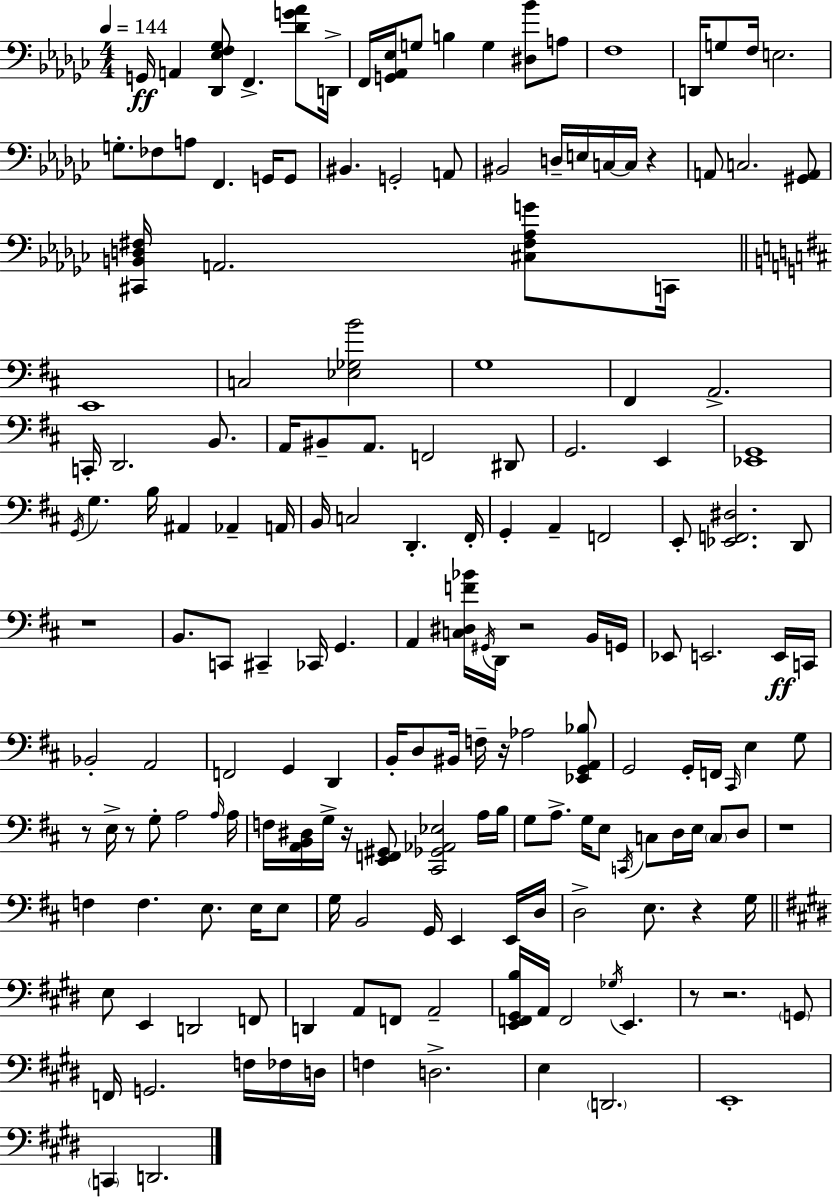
G2/s A2/q [Db2,Eb3,F3,Gb3]/e F2/q. [Db4,G4,Ab4]/e D2/s F2/s [G2,Ab2,Eb3]/s G3/e B3/q G3/q [D#3,Bb4]/e A3/e F3/w D2/s G3/e F3/s E3/h. G3/e. Fb3/e A3/e F2/q. G2/s G2/e B#2/q. G2/h A2/e B#2/h D3/s E3/s C3/s C3/s R/q A2/e C3/h. [G#2,A2]/e [C#2,B2,D3,F#3]/s A2/h. [C#3,F#3,Ab3,G4]/e C2/s E2/w C3/h [Eb3,Gb3,B4]/h G3/w F#2/q A2/h. C2/s D2/h. B2/e. A2/s B#2/e A2/e. F2/h D#2/e G2/h. E2/q [Eb2,G2]/w {G2/s} G3/q. B3/s A#2/q Ab2/q A2/s B2/s C3/h D2/q. F#2/s G2/q A2/q F2/h E2/e [Eb2,F2,D#3]/h. D2/e R/w B2/e. C2/e C#2/q Cb2/s G2/q. A2/q [C3,D#3,F4,Bb4]/s {G#2/s} D2/s R/h B2/s G2/s Eb2/e E2/h. E2/s C2/s Bb2/h A2/h F2/h G2/q D2/q B2/s D3/e B#2/s F3/s R/s Ab3/h [Eb2,G2,A2,Bb3]/e G2/h G2/s F2/s {C#2/s} E3/q G3/e R/e E3/s R/e G3/e A3/h {A3/s} A3/s F3/s [A2,B2,D#3]/s G3/s R/s [E2,F2,G#2]/e [C#2,Gb2,Ab2,Eb3]/h A3/s B3/s G3/e A3/e. G3/s E3/e {C2/s} C3/e D3/s E3/s C3/e D3/e R/w F3/q F3/q. E3/e. E3/s E3/e G3/s B2/h G2/s E2/q E2/s D3/s D3/h E3/e. R/q G3/s E3/e E2/q D2/h F2/e D2/q A2/e F2/e A2/h [E2,F2,G#2,B3]/s A2/s F2/h {Gb3/s} E2/q. R/e R/h. G2/e F2/s G2/h. F3/s Fb3/s D3/s F3/q D3/h. E3/q D2/h. E2/w C2/q D2/h.